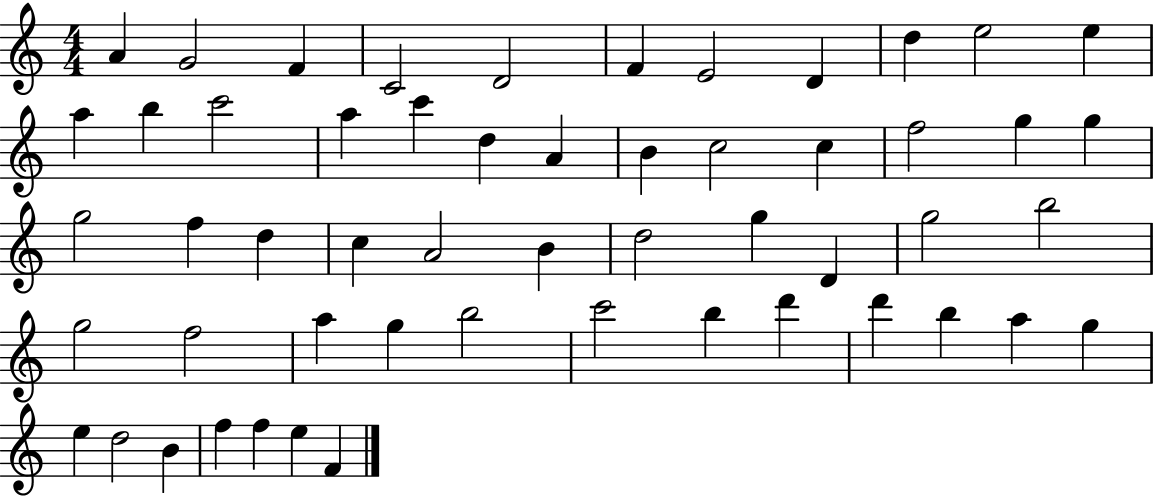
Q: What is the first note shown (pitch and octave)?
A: A4